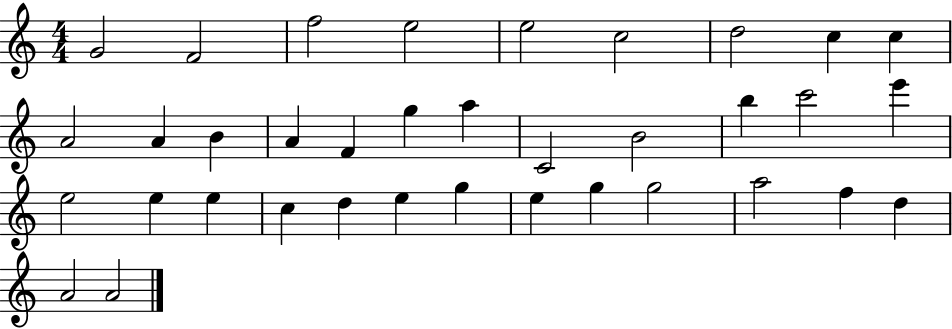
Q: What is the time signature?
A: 4/4